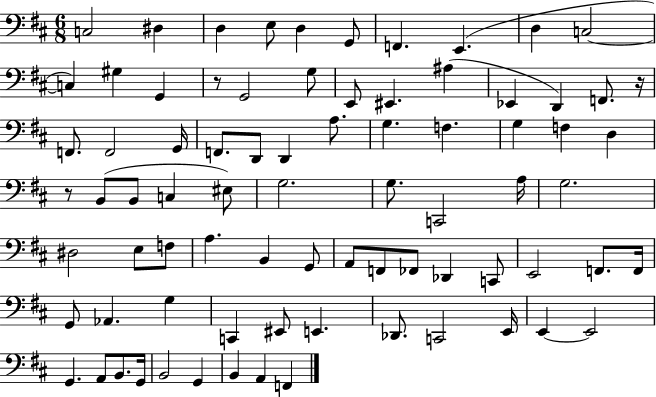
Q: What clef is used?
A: bass